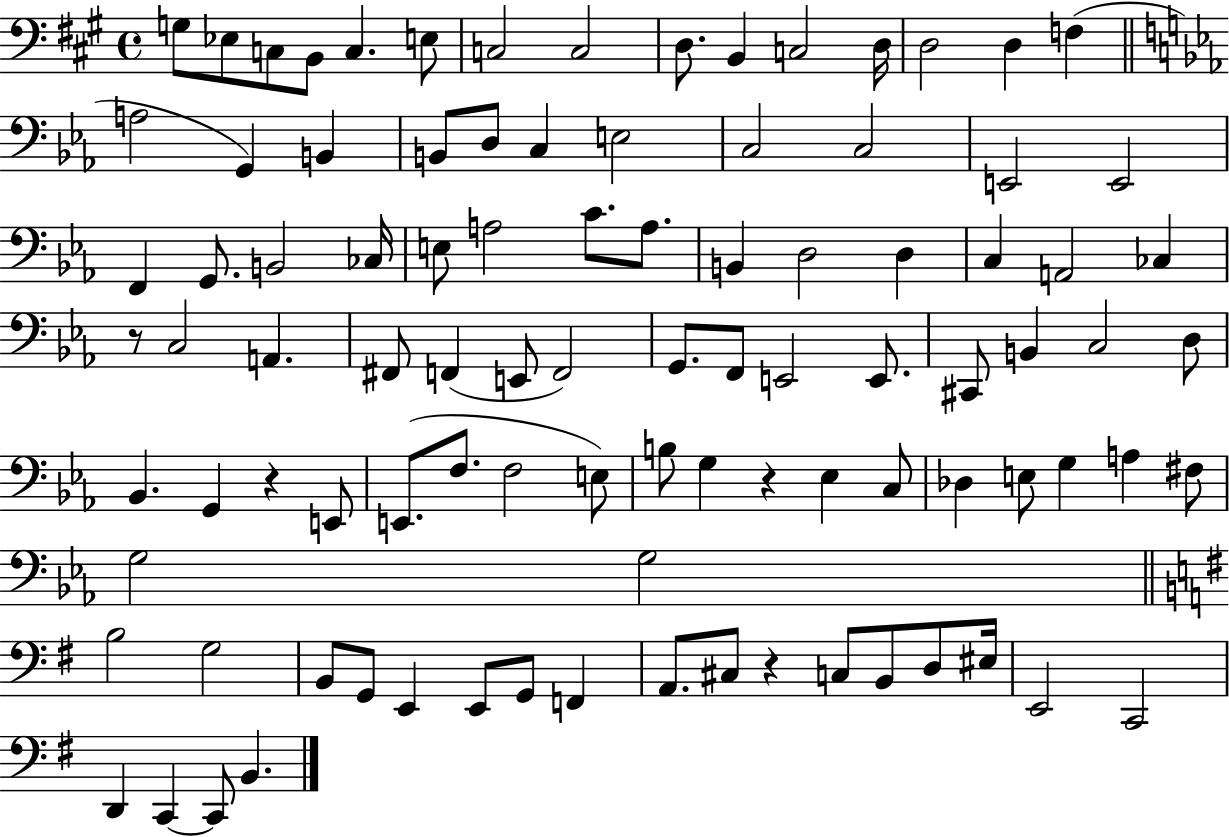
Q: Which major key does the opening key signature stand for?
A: A major